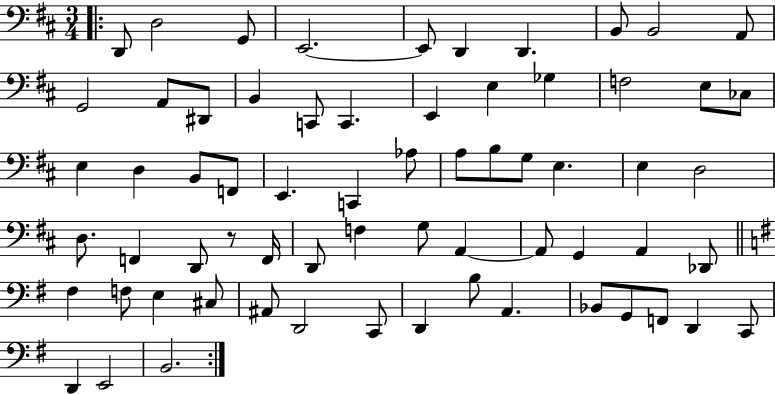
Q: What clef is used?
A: bass